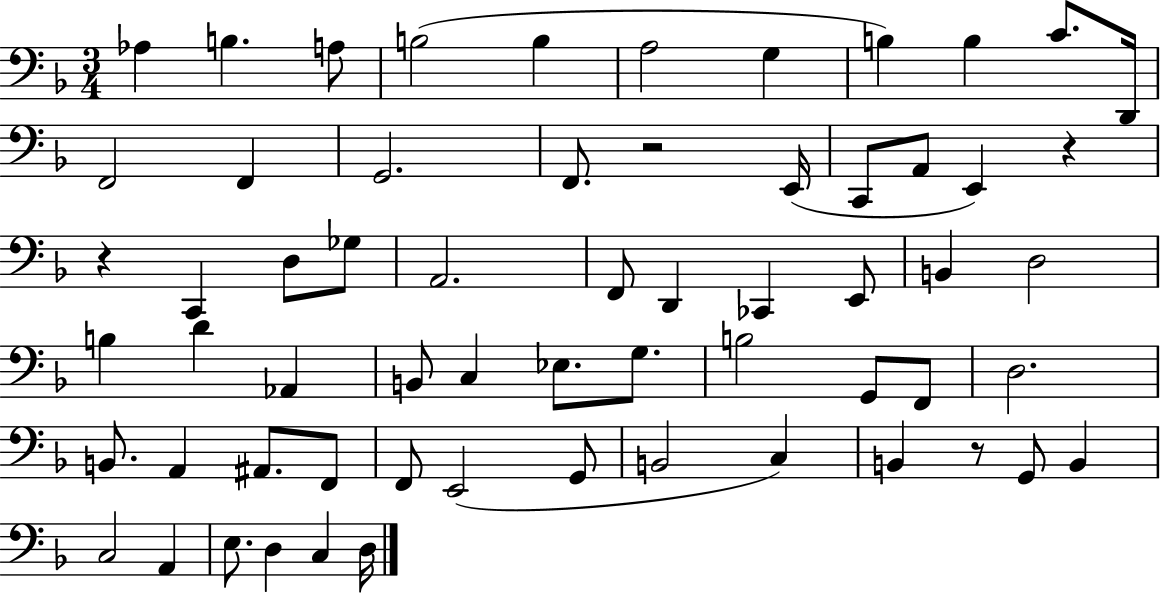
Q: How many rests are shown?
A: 4